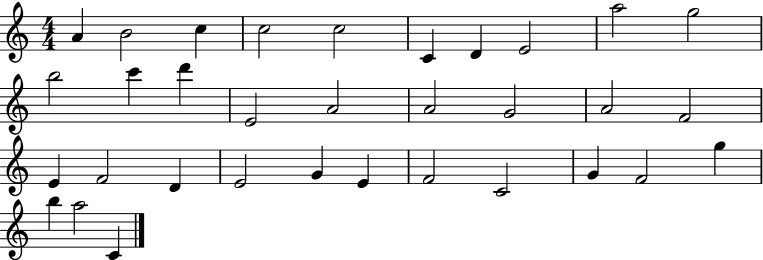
X:1
T:
M:4/4
L:1/8
K:C
A2 B4 c2 | c4 c4 | C2 D2 E4 | a4 g4 |
b4 c'2 d'2 | E4 A4 | A4 G4 | A4 F4 |
E2 F4 D2 | E4 G2 E2 | F4 C4 | G2 F4 g2 |
b2 a4 C2 |]